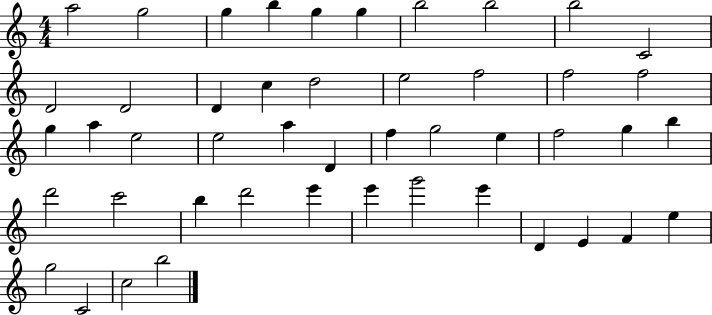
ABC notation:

X:1
T:
M:4/4
L:1/8
K:C
a4 g4 | g2 b2 g2 g2 | b4 b4 | b4 C4 |
D4 D4 | D2 c2 d4 | e4 f4 | f4 f4 |
g2 a2 e4 | e4 a2 D2 | f2 g4 e2 | f4 g2 b2 |
d'4 c'4 | b2 d'4 e'2 | e'2 g'4 e'2 | D2 E2 F2 e2 |
g4 C4 | c4 b4 |]